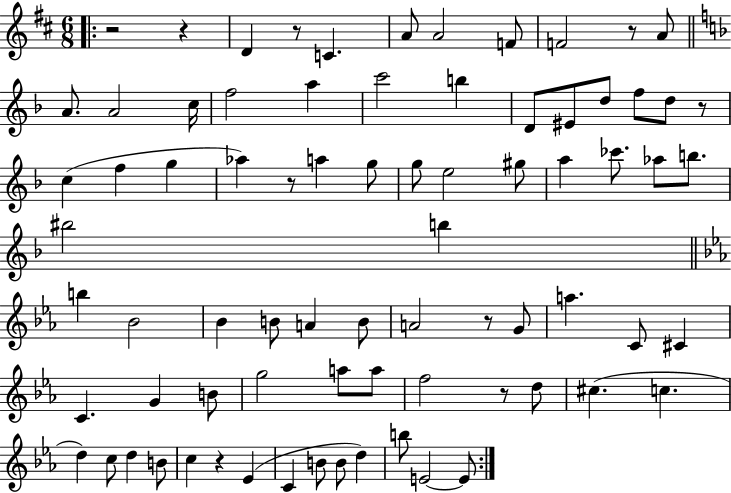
{
  \clef treble
  \numericTimeSignature
  \time 6/8
  \key d \major
  \repeat volta 2 { \bar ".|:" r2 r4 | d'4 r8 c'4. | a'8 a'2 f'8 | f'2 r8 a'8 | \break \bar "||" \break \key f \major a'8. a'2 c''16 | f''2 a''4 | c'''2 b''4 | d'8 eis'8 d''8 f''8 d''8 r8 | \break c''4( f''4 g''4 | aes''4) r8 a''4 g''8 | g''8 e''2 gis''8 | a''4 ces'''8. aes''8 b''8. | \break bis''2 b''4 | \bar "||" \break \key c \minor b''4 bes'2 | bes'4 b'8 a'4 b'8 | a'2 r8 g'8 | a''4. c'8 cis'4 | \break c'4. g'4 b'8 | g''2 a''8 a''8 | f''2 r8 d''8 | cis''4.( c''4. | \break d''4) c''8 d''4 b'8 | c''4 r4 ees'4( | c'4 b'8 b'8 d''4) | b''8 e'2~ e'8 | \break }
}